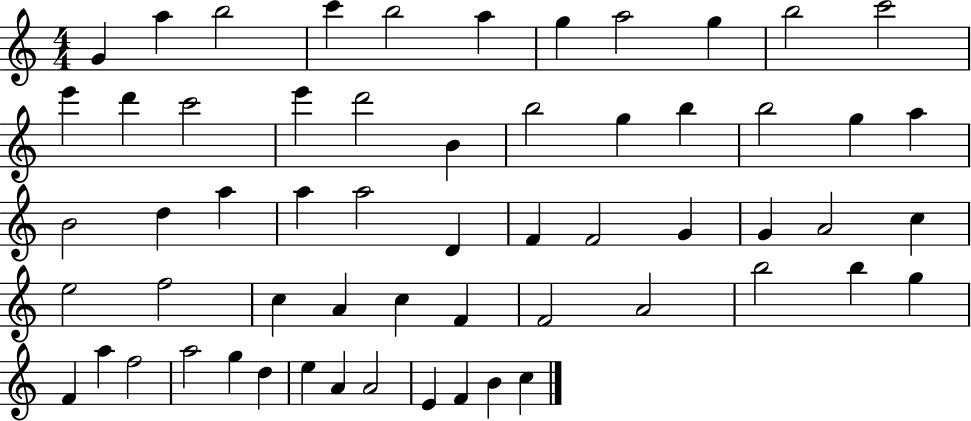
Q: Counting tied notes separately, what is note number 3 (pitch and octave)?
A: B5